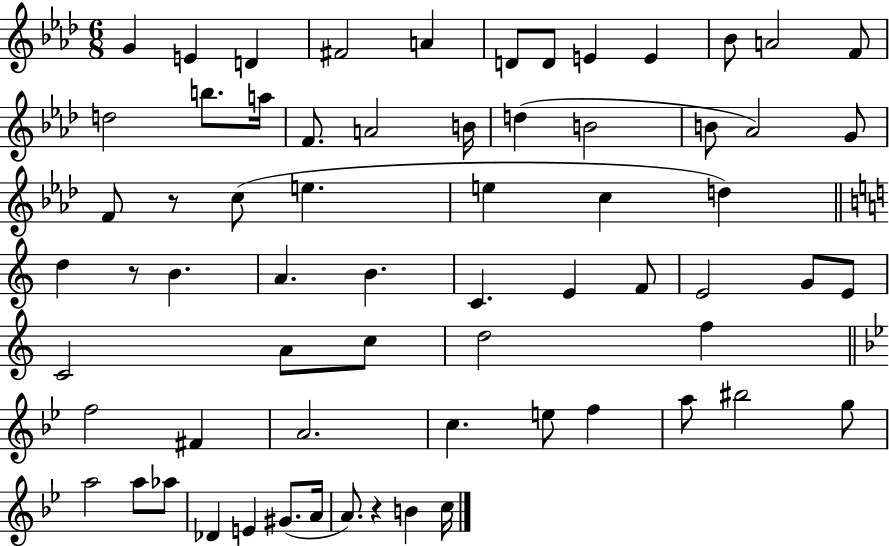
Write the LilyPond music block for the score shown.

{
  \clef treble
  \numericTimeSignature
  \time 6/8
  \key aes \major
  g'4 e'4 d'4 | fis'2 a'4 | d'8 d'8 e'4 e'4 | bes'8 a'2 f'8 | \break d''2 b''8. a''16 | f'8. a'2 b'16 | d''4( b'2 | b'8 aes'2) g'8 | \break f'8 r8 c''8( e''4. | e''4 c''4 d''4) | \bar "||" \break \key c \major d''4 r8 b'4. | a'4. b'4. | c'4. e'4 f'8 | e'2 g'8 e'8 | \break c'2 a'8 c''8 | d''2 f''4 | \bar "||" \break \key bes \major f''2 fis'4 | a'2. | c''4. e''8 f''4 | a''8 bis''2 g''8 | \break a''2 a''8 aes''8 | des'4 e'4 gis'8.( a'16 | a'8.) r4 b'4 c''16 | \bar "|."
}